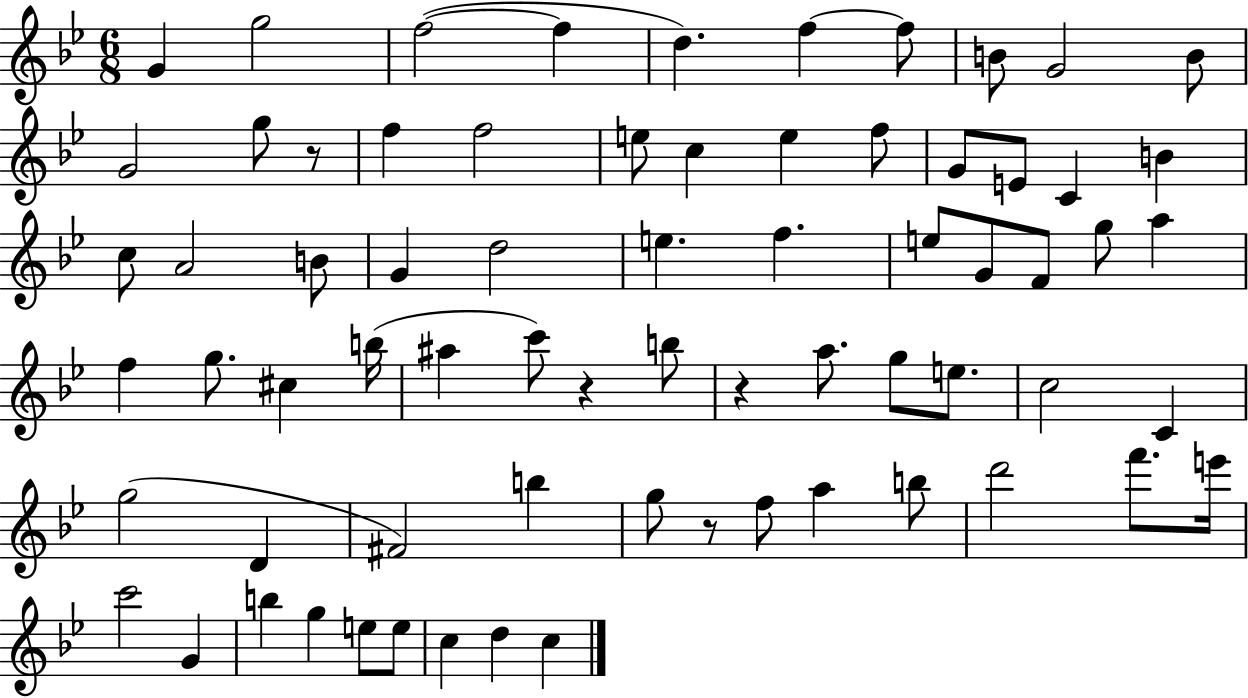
{
  \clef treble
  \numericTimeSignature
  \time 6/8
  \key bes \major
  g'4 g''2 | f''2~( f''4 | d''4.) f''4~ f''8 | b'8 g'2 b'8 | \break g'2 g''8 r8 | f''4 f''2 | e''8 c''4 e''4 f''8 | g'8 e'8 c'4 b'4 | \break c''8 a'2 b'8 | g'4 d''2 | e''4. f''4. | e''8 g'8 f'8 g''8 a''4 | \break f''4 g''8. cis''4 b''16( | ais''4 c'''8) r4 b''8 | r4 a''8. g''8 e''8. | c''2 c'4 | \break g''2( d'4 | fis'2) b''4 | g''8 r8 f''8 a''4 b''8 | d'''2 f'''8. e'''16 | \break c'''2 g'4 | b''4 g''4 e''8 e''8 | c''4 d''4 c''4 | \bar "|."
}